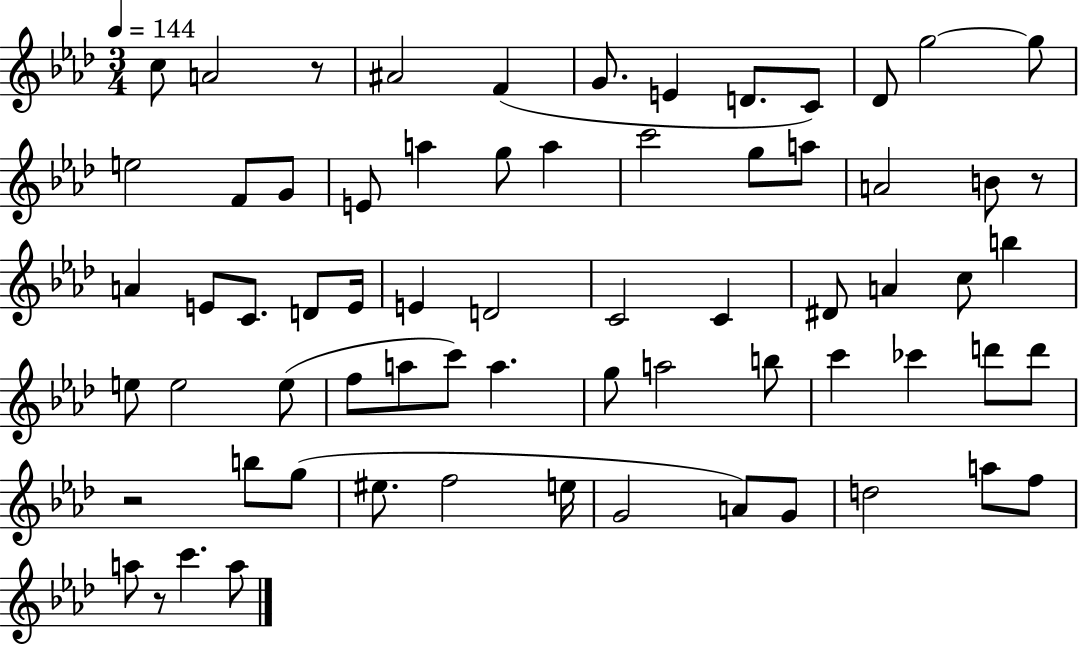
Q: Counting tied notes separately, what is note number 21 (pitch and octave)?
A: A5